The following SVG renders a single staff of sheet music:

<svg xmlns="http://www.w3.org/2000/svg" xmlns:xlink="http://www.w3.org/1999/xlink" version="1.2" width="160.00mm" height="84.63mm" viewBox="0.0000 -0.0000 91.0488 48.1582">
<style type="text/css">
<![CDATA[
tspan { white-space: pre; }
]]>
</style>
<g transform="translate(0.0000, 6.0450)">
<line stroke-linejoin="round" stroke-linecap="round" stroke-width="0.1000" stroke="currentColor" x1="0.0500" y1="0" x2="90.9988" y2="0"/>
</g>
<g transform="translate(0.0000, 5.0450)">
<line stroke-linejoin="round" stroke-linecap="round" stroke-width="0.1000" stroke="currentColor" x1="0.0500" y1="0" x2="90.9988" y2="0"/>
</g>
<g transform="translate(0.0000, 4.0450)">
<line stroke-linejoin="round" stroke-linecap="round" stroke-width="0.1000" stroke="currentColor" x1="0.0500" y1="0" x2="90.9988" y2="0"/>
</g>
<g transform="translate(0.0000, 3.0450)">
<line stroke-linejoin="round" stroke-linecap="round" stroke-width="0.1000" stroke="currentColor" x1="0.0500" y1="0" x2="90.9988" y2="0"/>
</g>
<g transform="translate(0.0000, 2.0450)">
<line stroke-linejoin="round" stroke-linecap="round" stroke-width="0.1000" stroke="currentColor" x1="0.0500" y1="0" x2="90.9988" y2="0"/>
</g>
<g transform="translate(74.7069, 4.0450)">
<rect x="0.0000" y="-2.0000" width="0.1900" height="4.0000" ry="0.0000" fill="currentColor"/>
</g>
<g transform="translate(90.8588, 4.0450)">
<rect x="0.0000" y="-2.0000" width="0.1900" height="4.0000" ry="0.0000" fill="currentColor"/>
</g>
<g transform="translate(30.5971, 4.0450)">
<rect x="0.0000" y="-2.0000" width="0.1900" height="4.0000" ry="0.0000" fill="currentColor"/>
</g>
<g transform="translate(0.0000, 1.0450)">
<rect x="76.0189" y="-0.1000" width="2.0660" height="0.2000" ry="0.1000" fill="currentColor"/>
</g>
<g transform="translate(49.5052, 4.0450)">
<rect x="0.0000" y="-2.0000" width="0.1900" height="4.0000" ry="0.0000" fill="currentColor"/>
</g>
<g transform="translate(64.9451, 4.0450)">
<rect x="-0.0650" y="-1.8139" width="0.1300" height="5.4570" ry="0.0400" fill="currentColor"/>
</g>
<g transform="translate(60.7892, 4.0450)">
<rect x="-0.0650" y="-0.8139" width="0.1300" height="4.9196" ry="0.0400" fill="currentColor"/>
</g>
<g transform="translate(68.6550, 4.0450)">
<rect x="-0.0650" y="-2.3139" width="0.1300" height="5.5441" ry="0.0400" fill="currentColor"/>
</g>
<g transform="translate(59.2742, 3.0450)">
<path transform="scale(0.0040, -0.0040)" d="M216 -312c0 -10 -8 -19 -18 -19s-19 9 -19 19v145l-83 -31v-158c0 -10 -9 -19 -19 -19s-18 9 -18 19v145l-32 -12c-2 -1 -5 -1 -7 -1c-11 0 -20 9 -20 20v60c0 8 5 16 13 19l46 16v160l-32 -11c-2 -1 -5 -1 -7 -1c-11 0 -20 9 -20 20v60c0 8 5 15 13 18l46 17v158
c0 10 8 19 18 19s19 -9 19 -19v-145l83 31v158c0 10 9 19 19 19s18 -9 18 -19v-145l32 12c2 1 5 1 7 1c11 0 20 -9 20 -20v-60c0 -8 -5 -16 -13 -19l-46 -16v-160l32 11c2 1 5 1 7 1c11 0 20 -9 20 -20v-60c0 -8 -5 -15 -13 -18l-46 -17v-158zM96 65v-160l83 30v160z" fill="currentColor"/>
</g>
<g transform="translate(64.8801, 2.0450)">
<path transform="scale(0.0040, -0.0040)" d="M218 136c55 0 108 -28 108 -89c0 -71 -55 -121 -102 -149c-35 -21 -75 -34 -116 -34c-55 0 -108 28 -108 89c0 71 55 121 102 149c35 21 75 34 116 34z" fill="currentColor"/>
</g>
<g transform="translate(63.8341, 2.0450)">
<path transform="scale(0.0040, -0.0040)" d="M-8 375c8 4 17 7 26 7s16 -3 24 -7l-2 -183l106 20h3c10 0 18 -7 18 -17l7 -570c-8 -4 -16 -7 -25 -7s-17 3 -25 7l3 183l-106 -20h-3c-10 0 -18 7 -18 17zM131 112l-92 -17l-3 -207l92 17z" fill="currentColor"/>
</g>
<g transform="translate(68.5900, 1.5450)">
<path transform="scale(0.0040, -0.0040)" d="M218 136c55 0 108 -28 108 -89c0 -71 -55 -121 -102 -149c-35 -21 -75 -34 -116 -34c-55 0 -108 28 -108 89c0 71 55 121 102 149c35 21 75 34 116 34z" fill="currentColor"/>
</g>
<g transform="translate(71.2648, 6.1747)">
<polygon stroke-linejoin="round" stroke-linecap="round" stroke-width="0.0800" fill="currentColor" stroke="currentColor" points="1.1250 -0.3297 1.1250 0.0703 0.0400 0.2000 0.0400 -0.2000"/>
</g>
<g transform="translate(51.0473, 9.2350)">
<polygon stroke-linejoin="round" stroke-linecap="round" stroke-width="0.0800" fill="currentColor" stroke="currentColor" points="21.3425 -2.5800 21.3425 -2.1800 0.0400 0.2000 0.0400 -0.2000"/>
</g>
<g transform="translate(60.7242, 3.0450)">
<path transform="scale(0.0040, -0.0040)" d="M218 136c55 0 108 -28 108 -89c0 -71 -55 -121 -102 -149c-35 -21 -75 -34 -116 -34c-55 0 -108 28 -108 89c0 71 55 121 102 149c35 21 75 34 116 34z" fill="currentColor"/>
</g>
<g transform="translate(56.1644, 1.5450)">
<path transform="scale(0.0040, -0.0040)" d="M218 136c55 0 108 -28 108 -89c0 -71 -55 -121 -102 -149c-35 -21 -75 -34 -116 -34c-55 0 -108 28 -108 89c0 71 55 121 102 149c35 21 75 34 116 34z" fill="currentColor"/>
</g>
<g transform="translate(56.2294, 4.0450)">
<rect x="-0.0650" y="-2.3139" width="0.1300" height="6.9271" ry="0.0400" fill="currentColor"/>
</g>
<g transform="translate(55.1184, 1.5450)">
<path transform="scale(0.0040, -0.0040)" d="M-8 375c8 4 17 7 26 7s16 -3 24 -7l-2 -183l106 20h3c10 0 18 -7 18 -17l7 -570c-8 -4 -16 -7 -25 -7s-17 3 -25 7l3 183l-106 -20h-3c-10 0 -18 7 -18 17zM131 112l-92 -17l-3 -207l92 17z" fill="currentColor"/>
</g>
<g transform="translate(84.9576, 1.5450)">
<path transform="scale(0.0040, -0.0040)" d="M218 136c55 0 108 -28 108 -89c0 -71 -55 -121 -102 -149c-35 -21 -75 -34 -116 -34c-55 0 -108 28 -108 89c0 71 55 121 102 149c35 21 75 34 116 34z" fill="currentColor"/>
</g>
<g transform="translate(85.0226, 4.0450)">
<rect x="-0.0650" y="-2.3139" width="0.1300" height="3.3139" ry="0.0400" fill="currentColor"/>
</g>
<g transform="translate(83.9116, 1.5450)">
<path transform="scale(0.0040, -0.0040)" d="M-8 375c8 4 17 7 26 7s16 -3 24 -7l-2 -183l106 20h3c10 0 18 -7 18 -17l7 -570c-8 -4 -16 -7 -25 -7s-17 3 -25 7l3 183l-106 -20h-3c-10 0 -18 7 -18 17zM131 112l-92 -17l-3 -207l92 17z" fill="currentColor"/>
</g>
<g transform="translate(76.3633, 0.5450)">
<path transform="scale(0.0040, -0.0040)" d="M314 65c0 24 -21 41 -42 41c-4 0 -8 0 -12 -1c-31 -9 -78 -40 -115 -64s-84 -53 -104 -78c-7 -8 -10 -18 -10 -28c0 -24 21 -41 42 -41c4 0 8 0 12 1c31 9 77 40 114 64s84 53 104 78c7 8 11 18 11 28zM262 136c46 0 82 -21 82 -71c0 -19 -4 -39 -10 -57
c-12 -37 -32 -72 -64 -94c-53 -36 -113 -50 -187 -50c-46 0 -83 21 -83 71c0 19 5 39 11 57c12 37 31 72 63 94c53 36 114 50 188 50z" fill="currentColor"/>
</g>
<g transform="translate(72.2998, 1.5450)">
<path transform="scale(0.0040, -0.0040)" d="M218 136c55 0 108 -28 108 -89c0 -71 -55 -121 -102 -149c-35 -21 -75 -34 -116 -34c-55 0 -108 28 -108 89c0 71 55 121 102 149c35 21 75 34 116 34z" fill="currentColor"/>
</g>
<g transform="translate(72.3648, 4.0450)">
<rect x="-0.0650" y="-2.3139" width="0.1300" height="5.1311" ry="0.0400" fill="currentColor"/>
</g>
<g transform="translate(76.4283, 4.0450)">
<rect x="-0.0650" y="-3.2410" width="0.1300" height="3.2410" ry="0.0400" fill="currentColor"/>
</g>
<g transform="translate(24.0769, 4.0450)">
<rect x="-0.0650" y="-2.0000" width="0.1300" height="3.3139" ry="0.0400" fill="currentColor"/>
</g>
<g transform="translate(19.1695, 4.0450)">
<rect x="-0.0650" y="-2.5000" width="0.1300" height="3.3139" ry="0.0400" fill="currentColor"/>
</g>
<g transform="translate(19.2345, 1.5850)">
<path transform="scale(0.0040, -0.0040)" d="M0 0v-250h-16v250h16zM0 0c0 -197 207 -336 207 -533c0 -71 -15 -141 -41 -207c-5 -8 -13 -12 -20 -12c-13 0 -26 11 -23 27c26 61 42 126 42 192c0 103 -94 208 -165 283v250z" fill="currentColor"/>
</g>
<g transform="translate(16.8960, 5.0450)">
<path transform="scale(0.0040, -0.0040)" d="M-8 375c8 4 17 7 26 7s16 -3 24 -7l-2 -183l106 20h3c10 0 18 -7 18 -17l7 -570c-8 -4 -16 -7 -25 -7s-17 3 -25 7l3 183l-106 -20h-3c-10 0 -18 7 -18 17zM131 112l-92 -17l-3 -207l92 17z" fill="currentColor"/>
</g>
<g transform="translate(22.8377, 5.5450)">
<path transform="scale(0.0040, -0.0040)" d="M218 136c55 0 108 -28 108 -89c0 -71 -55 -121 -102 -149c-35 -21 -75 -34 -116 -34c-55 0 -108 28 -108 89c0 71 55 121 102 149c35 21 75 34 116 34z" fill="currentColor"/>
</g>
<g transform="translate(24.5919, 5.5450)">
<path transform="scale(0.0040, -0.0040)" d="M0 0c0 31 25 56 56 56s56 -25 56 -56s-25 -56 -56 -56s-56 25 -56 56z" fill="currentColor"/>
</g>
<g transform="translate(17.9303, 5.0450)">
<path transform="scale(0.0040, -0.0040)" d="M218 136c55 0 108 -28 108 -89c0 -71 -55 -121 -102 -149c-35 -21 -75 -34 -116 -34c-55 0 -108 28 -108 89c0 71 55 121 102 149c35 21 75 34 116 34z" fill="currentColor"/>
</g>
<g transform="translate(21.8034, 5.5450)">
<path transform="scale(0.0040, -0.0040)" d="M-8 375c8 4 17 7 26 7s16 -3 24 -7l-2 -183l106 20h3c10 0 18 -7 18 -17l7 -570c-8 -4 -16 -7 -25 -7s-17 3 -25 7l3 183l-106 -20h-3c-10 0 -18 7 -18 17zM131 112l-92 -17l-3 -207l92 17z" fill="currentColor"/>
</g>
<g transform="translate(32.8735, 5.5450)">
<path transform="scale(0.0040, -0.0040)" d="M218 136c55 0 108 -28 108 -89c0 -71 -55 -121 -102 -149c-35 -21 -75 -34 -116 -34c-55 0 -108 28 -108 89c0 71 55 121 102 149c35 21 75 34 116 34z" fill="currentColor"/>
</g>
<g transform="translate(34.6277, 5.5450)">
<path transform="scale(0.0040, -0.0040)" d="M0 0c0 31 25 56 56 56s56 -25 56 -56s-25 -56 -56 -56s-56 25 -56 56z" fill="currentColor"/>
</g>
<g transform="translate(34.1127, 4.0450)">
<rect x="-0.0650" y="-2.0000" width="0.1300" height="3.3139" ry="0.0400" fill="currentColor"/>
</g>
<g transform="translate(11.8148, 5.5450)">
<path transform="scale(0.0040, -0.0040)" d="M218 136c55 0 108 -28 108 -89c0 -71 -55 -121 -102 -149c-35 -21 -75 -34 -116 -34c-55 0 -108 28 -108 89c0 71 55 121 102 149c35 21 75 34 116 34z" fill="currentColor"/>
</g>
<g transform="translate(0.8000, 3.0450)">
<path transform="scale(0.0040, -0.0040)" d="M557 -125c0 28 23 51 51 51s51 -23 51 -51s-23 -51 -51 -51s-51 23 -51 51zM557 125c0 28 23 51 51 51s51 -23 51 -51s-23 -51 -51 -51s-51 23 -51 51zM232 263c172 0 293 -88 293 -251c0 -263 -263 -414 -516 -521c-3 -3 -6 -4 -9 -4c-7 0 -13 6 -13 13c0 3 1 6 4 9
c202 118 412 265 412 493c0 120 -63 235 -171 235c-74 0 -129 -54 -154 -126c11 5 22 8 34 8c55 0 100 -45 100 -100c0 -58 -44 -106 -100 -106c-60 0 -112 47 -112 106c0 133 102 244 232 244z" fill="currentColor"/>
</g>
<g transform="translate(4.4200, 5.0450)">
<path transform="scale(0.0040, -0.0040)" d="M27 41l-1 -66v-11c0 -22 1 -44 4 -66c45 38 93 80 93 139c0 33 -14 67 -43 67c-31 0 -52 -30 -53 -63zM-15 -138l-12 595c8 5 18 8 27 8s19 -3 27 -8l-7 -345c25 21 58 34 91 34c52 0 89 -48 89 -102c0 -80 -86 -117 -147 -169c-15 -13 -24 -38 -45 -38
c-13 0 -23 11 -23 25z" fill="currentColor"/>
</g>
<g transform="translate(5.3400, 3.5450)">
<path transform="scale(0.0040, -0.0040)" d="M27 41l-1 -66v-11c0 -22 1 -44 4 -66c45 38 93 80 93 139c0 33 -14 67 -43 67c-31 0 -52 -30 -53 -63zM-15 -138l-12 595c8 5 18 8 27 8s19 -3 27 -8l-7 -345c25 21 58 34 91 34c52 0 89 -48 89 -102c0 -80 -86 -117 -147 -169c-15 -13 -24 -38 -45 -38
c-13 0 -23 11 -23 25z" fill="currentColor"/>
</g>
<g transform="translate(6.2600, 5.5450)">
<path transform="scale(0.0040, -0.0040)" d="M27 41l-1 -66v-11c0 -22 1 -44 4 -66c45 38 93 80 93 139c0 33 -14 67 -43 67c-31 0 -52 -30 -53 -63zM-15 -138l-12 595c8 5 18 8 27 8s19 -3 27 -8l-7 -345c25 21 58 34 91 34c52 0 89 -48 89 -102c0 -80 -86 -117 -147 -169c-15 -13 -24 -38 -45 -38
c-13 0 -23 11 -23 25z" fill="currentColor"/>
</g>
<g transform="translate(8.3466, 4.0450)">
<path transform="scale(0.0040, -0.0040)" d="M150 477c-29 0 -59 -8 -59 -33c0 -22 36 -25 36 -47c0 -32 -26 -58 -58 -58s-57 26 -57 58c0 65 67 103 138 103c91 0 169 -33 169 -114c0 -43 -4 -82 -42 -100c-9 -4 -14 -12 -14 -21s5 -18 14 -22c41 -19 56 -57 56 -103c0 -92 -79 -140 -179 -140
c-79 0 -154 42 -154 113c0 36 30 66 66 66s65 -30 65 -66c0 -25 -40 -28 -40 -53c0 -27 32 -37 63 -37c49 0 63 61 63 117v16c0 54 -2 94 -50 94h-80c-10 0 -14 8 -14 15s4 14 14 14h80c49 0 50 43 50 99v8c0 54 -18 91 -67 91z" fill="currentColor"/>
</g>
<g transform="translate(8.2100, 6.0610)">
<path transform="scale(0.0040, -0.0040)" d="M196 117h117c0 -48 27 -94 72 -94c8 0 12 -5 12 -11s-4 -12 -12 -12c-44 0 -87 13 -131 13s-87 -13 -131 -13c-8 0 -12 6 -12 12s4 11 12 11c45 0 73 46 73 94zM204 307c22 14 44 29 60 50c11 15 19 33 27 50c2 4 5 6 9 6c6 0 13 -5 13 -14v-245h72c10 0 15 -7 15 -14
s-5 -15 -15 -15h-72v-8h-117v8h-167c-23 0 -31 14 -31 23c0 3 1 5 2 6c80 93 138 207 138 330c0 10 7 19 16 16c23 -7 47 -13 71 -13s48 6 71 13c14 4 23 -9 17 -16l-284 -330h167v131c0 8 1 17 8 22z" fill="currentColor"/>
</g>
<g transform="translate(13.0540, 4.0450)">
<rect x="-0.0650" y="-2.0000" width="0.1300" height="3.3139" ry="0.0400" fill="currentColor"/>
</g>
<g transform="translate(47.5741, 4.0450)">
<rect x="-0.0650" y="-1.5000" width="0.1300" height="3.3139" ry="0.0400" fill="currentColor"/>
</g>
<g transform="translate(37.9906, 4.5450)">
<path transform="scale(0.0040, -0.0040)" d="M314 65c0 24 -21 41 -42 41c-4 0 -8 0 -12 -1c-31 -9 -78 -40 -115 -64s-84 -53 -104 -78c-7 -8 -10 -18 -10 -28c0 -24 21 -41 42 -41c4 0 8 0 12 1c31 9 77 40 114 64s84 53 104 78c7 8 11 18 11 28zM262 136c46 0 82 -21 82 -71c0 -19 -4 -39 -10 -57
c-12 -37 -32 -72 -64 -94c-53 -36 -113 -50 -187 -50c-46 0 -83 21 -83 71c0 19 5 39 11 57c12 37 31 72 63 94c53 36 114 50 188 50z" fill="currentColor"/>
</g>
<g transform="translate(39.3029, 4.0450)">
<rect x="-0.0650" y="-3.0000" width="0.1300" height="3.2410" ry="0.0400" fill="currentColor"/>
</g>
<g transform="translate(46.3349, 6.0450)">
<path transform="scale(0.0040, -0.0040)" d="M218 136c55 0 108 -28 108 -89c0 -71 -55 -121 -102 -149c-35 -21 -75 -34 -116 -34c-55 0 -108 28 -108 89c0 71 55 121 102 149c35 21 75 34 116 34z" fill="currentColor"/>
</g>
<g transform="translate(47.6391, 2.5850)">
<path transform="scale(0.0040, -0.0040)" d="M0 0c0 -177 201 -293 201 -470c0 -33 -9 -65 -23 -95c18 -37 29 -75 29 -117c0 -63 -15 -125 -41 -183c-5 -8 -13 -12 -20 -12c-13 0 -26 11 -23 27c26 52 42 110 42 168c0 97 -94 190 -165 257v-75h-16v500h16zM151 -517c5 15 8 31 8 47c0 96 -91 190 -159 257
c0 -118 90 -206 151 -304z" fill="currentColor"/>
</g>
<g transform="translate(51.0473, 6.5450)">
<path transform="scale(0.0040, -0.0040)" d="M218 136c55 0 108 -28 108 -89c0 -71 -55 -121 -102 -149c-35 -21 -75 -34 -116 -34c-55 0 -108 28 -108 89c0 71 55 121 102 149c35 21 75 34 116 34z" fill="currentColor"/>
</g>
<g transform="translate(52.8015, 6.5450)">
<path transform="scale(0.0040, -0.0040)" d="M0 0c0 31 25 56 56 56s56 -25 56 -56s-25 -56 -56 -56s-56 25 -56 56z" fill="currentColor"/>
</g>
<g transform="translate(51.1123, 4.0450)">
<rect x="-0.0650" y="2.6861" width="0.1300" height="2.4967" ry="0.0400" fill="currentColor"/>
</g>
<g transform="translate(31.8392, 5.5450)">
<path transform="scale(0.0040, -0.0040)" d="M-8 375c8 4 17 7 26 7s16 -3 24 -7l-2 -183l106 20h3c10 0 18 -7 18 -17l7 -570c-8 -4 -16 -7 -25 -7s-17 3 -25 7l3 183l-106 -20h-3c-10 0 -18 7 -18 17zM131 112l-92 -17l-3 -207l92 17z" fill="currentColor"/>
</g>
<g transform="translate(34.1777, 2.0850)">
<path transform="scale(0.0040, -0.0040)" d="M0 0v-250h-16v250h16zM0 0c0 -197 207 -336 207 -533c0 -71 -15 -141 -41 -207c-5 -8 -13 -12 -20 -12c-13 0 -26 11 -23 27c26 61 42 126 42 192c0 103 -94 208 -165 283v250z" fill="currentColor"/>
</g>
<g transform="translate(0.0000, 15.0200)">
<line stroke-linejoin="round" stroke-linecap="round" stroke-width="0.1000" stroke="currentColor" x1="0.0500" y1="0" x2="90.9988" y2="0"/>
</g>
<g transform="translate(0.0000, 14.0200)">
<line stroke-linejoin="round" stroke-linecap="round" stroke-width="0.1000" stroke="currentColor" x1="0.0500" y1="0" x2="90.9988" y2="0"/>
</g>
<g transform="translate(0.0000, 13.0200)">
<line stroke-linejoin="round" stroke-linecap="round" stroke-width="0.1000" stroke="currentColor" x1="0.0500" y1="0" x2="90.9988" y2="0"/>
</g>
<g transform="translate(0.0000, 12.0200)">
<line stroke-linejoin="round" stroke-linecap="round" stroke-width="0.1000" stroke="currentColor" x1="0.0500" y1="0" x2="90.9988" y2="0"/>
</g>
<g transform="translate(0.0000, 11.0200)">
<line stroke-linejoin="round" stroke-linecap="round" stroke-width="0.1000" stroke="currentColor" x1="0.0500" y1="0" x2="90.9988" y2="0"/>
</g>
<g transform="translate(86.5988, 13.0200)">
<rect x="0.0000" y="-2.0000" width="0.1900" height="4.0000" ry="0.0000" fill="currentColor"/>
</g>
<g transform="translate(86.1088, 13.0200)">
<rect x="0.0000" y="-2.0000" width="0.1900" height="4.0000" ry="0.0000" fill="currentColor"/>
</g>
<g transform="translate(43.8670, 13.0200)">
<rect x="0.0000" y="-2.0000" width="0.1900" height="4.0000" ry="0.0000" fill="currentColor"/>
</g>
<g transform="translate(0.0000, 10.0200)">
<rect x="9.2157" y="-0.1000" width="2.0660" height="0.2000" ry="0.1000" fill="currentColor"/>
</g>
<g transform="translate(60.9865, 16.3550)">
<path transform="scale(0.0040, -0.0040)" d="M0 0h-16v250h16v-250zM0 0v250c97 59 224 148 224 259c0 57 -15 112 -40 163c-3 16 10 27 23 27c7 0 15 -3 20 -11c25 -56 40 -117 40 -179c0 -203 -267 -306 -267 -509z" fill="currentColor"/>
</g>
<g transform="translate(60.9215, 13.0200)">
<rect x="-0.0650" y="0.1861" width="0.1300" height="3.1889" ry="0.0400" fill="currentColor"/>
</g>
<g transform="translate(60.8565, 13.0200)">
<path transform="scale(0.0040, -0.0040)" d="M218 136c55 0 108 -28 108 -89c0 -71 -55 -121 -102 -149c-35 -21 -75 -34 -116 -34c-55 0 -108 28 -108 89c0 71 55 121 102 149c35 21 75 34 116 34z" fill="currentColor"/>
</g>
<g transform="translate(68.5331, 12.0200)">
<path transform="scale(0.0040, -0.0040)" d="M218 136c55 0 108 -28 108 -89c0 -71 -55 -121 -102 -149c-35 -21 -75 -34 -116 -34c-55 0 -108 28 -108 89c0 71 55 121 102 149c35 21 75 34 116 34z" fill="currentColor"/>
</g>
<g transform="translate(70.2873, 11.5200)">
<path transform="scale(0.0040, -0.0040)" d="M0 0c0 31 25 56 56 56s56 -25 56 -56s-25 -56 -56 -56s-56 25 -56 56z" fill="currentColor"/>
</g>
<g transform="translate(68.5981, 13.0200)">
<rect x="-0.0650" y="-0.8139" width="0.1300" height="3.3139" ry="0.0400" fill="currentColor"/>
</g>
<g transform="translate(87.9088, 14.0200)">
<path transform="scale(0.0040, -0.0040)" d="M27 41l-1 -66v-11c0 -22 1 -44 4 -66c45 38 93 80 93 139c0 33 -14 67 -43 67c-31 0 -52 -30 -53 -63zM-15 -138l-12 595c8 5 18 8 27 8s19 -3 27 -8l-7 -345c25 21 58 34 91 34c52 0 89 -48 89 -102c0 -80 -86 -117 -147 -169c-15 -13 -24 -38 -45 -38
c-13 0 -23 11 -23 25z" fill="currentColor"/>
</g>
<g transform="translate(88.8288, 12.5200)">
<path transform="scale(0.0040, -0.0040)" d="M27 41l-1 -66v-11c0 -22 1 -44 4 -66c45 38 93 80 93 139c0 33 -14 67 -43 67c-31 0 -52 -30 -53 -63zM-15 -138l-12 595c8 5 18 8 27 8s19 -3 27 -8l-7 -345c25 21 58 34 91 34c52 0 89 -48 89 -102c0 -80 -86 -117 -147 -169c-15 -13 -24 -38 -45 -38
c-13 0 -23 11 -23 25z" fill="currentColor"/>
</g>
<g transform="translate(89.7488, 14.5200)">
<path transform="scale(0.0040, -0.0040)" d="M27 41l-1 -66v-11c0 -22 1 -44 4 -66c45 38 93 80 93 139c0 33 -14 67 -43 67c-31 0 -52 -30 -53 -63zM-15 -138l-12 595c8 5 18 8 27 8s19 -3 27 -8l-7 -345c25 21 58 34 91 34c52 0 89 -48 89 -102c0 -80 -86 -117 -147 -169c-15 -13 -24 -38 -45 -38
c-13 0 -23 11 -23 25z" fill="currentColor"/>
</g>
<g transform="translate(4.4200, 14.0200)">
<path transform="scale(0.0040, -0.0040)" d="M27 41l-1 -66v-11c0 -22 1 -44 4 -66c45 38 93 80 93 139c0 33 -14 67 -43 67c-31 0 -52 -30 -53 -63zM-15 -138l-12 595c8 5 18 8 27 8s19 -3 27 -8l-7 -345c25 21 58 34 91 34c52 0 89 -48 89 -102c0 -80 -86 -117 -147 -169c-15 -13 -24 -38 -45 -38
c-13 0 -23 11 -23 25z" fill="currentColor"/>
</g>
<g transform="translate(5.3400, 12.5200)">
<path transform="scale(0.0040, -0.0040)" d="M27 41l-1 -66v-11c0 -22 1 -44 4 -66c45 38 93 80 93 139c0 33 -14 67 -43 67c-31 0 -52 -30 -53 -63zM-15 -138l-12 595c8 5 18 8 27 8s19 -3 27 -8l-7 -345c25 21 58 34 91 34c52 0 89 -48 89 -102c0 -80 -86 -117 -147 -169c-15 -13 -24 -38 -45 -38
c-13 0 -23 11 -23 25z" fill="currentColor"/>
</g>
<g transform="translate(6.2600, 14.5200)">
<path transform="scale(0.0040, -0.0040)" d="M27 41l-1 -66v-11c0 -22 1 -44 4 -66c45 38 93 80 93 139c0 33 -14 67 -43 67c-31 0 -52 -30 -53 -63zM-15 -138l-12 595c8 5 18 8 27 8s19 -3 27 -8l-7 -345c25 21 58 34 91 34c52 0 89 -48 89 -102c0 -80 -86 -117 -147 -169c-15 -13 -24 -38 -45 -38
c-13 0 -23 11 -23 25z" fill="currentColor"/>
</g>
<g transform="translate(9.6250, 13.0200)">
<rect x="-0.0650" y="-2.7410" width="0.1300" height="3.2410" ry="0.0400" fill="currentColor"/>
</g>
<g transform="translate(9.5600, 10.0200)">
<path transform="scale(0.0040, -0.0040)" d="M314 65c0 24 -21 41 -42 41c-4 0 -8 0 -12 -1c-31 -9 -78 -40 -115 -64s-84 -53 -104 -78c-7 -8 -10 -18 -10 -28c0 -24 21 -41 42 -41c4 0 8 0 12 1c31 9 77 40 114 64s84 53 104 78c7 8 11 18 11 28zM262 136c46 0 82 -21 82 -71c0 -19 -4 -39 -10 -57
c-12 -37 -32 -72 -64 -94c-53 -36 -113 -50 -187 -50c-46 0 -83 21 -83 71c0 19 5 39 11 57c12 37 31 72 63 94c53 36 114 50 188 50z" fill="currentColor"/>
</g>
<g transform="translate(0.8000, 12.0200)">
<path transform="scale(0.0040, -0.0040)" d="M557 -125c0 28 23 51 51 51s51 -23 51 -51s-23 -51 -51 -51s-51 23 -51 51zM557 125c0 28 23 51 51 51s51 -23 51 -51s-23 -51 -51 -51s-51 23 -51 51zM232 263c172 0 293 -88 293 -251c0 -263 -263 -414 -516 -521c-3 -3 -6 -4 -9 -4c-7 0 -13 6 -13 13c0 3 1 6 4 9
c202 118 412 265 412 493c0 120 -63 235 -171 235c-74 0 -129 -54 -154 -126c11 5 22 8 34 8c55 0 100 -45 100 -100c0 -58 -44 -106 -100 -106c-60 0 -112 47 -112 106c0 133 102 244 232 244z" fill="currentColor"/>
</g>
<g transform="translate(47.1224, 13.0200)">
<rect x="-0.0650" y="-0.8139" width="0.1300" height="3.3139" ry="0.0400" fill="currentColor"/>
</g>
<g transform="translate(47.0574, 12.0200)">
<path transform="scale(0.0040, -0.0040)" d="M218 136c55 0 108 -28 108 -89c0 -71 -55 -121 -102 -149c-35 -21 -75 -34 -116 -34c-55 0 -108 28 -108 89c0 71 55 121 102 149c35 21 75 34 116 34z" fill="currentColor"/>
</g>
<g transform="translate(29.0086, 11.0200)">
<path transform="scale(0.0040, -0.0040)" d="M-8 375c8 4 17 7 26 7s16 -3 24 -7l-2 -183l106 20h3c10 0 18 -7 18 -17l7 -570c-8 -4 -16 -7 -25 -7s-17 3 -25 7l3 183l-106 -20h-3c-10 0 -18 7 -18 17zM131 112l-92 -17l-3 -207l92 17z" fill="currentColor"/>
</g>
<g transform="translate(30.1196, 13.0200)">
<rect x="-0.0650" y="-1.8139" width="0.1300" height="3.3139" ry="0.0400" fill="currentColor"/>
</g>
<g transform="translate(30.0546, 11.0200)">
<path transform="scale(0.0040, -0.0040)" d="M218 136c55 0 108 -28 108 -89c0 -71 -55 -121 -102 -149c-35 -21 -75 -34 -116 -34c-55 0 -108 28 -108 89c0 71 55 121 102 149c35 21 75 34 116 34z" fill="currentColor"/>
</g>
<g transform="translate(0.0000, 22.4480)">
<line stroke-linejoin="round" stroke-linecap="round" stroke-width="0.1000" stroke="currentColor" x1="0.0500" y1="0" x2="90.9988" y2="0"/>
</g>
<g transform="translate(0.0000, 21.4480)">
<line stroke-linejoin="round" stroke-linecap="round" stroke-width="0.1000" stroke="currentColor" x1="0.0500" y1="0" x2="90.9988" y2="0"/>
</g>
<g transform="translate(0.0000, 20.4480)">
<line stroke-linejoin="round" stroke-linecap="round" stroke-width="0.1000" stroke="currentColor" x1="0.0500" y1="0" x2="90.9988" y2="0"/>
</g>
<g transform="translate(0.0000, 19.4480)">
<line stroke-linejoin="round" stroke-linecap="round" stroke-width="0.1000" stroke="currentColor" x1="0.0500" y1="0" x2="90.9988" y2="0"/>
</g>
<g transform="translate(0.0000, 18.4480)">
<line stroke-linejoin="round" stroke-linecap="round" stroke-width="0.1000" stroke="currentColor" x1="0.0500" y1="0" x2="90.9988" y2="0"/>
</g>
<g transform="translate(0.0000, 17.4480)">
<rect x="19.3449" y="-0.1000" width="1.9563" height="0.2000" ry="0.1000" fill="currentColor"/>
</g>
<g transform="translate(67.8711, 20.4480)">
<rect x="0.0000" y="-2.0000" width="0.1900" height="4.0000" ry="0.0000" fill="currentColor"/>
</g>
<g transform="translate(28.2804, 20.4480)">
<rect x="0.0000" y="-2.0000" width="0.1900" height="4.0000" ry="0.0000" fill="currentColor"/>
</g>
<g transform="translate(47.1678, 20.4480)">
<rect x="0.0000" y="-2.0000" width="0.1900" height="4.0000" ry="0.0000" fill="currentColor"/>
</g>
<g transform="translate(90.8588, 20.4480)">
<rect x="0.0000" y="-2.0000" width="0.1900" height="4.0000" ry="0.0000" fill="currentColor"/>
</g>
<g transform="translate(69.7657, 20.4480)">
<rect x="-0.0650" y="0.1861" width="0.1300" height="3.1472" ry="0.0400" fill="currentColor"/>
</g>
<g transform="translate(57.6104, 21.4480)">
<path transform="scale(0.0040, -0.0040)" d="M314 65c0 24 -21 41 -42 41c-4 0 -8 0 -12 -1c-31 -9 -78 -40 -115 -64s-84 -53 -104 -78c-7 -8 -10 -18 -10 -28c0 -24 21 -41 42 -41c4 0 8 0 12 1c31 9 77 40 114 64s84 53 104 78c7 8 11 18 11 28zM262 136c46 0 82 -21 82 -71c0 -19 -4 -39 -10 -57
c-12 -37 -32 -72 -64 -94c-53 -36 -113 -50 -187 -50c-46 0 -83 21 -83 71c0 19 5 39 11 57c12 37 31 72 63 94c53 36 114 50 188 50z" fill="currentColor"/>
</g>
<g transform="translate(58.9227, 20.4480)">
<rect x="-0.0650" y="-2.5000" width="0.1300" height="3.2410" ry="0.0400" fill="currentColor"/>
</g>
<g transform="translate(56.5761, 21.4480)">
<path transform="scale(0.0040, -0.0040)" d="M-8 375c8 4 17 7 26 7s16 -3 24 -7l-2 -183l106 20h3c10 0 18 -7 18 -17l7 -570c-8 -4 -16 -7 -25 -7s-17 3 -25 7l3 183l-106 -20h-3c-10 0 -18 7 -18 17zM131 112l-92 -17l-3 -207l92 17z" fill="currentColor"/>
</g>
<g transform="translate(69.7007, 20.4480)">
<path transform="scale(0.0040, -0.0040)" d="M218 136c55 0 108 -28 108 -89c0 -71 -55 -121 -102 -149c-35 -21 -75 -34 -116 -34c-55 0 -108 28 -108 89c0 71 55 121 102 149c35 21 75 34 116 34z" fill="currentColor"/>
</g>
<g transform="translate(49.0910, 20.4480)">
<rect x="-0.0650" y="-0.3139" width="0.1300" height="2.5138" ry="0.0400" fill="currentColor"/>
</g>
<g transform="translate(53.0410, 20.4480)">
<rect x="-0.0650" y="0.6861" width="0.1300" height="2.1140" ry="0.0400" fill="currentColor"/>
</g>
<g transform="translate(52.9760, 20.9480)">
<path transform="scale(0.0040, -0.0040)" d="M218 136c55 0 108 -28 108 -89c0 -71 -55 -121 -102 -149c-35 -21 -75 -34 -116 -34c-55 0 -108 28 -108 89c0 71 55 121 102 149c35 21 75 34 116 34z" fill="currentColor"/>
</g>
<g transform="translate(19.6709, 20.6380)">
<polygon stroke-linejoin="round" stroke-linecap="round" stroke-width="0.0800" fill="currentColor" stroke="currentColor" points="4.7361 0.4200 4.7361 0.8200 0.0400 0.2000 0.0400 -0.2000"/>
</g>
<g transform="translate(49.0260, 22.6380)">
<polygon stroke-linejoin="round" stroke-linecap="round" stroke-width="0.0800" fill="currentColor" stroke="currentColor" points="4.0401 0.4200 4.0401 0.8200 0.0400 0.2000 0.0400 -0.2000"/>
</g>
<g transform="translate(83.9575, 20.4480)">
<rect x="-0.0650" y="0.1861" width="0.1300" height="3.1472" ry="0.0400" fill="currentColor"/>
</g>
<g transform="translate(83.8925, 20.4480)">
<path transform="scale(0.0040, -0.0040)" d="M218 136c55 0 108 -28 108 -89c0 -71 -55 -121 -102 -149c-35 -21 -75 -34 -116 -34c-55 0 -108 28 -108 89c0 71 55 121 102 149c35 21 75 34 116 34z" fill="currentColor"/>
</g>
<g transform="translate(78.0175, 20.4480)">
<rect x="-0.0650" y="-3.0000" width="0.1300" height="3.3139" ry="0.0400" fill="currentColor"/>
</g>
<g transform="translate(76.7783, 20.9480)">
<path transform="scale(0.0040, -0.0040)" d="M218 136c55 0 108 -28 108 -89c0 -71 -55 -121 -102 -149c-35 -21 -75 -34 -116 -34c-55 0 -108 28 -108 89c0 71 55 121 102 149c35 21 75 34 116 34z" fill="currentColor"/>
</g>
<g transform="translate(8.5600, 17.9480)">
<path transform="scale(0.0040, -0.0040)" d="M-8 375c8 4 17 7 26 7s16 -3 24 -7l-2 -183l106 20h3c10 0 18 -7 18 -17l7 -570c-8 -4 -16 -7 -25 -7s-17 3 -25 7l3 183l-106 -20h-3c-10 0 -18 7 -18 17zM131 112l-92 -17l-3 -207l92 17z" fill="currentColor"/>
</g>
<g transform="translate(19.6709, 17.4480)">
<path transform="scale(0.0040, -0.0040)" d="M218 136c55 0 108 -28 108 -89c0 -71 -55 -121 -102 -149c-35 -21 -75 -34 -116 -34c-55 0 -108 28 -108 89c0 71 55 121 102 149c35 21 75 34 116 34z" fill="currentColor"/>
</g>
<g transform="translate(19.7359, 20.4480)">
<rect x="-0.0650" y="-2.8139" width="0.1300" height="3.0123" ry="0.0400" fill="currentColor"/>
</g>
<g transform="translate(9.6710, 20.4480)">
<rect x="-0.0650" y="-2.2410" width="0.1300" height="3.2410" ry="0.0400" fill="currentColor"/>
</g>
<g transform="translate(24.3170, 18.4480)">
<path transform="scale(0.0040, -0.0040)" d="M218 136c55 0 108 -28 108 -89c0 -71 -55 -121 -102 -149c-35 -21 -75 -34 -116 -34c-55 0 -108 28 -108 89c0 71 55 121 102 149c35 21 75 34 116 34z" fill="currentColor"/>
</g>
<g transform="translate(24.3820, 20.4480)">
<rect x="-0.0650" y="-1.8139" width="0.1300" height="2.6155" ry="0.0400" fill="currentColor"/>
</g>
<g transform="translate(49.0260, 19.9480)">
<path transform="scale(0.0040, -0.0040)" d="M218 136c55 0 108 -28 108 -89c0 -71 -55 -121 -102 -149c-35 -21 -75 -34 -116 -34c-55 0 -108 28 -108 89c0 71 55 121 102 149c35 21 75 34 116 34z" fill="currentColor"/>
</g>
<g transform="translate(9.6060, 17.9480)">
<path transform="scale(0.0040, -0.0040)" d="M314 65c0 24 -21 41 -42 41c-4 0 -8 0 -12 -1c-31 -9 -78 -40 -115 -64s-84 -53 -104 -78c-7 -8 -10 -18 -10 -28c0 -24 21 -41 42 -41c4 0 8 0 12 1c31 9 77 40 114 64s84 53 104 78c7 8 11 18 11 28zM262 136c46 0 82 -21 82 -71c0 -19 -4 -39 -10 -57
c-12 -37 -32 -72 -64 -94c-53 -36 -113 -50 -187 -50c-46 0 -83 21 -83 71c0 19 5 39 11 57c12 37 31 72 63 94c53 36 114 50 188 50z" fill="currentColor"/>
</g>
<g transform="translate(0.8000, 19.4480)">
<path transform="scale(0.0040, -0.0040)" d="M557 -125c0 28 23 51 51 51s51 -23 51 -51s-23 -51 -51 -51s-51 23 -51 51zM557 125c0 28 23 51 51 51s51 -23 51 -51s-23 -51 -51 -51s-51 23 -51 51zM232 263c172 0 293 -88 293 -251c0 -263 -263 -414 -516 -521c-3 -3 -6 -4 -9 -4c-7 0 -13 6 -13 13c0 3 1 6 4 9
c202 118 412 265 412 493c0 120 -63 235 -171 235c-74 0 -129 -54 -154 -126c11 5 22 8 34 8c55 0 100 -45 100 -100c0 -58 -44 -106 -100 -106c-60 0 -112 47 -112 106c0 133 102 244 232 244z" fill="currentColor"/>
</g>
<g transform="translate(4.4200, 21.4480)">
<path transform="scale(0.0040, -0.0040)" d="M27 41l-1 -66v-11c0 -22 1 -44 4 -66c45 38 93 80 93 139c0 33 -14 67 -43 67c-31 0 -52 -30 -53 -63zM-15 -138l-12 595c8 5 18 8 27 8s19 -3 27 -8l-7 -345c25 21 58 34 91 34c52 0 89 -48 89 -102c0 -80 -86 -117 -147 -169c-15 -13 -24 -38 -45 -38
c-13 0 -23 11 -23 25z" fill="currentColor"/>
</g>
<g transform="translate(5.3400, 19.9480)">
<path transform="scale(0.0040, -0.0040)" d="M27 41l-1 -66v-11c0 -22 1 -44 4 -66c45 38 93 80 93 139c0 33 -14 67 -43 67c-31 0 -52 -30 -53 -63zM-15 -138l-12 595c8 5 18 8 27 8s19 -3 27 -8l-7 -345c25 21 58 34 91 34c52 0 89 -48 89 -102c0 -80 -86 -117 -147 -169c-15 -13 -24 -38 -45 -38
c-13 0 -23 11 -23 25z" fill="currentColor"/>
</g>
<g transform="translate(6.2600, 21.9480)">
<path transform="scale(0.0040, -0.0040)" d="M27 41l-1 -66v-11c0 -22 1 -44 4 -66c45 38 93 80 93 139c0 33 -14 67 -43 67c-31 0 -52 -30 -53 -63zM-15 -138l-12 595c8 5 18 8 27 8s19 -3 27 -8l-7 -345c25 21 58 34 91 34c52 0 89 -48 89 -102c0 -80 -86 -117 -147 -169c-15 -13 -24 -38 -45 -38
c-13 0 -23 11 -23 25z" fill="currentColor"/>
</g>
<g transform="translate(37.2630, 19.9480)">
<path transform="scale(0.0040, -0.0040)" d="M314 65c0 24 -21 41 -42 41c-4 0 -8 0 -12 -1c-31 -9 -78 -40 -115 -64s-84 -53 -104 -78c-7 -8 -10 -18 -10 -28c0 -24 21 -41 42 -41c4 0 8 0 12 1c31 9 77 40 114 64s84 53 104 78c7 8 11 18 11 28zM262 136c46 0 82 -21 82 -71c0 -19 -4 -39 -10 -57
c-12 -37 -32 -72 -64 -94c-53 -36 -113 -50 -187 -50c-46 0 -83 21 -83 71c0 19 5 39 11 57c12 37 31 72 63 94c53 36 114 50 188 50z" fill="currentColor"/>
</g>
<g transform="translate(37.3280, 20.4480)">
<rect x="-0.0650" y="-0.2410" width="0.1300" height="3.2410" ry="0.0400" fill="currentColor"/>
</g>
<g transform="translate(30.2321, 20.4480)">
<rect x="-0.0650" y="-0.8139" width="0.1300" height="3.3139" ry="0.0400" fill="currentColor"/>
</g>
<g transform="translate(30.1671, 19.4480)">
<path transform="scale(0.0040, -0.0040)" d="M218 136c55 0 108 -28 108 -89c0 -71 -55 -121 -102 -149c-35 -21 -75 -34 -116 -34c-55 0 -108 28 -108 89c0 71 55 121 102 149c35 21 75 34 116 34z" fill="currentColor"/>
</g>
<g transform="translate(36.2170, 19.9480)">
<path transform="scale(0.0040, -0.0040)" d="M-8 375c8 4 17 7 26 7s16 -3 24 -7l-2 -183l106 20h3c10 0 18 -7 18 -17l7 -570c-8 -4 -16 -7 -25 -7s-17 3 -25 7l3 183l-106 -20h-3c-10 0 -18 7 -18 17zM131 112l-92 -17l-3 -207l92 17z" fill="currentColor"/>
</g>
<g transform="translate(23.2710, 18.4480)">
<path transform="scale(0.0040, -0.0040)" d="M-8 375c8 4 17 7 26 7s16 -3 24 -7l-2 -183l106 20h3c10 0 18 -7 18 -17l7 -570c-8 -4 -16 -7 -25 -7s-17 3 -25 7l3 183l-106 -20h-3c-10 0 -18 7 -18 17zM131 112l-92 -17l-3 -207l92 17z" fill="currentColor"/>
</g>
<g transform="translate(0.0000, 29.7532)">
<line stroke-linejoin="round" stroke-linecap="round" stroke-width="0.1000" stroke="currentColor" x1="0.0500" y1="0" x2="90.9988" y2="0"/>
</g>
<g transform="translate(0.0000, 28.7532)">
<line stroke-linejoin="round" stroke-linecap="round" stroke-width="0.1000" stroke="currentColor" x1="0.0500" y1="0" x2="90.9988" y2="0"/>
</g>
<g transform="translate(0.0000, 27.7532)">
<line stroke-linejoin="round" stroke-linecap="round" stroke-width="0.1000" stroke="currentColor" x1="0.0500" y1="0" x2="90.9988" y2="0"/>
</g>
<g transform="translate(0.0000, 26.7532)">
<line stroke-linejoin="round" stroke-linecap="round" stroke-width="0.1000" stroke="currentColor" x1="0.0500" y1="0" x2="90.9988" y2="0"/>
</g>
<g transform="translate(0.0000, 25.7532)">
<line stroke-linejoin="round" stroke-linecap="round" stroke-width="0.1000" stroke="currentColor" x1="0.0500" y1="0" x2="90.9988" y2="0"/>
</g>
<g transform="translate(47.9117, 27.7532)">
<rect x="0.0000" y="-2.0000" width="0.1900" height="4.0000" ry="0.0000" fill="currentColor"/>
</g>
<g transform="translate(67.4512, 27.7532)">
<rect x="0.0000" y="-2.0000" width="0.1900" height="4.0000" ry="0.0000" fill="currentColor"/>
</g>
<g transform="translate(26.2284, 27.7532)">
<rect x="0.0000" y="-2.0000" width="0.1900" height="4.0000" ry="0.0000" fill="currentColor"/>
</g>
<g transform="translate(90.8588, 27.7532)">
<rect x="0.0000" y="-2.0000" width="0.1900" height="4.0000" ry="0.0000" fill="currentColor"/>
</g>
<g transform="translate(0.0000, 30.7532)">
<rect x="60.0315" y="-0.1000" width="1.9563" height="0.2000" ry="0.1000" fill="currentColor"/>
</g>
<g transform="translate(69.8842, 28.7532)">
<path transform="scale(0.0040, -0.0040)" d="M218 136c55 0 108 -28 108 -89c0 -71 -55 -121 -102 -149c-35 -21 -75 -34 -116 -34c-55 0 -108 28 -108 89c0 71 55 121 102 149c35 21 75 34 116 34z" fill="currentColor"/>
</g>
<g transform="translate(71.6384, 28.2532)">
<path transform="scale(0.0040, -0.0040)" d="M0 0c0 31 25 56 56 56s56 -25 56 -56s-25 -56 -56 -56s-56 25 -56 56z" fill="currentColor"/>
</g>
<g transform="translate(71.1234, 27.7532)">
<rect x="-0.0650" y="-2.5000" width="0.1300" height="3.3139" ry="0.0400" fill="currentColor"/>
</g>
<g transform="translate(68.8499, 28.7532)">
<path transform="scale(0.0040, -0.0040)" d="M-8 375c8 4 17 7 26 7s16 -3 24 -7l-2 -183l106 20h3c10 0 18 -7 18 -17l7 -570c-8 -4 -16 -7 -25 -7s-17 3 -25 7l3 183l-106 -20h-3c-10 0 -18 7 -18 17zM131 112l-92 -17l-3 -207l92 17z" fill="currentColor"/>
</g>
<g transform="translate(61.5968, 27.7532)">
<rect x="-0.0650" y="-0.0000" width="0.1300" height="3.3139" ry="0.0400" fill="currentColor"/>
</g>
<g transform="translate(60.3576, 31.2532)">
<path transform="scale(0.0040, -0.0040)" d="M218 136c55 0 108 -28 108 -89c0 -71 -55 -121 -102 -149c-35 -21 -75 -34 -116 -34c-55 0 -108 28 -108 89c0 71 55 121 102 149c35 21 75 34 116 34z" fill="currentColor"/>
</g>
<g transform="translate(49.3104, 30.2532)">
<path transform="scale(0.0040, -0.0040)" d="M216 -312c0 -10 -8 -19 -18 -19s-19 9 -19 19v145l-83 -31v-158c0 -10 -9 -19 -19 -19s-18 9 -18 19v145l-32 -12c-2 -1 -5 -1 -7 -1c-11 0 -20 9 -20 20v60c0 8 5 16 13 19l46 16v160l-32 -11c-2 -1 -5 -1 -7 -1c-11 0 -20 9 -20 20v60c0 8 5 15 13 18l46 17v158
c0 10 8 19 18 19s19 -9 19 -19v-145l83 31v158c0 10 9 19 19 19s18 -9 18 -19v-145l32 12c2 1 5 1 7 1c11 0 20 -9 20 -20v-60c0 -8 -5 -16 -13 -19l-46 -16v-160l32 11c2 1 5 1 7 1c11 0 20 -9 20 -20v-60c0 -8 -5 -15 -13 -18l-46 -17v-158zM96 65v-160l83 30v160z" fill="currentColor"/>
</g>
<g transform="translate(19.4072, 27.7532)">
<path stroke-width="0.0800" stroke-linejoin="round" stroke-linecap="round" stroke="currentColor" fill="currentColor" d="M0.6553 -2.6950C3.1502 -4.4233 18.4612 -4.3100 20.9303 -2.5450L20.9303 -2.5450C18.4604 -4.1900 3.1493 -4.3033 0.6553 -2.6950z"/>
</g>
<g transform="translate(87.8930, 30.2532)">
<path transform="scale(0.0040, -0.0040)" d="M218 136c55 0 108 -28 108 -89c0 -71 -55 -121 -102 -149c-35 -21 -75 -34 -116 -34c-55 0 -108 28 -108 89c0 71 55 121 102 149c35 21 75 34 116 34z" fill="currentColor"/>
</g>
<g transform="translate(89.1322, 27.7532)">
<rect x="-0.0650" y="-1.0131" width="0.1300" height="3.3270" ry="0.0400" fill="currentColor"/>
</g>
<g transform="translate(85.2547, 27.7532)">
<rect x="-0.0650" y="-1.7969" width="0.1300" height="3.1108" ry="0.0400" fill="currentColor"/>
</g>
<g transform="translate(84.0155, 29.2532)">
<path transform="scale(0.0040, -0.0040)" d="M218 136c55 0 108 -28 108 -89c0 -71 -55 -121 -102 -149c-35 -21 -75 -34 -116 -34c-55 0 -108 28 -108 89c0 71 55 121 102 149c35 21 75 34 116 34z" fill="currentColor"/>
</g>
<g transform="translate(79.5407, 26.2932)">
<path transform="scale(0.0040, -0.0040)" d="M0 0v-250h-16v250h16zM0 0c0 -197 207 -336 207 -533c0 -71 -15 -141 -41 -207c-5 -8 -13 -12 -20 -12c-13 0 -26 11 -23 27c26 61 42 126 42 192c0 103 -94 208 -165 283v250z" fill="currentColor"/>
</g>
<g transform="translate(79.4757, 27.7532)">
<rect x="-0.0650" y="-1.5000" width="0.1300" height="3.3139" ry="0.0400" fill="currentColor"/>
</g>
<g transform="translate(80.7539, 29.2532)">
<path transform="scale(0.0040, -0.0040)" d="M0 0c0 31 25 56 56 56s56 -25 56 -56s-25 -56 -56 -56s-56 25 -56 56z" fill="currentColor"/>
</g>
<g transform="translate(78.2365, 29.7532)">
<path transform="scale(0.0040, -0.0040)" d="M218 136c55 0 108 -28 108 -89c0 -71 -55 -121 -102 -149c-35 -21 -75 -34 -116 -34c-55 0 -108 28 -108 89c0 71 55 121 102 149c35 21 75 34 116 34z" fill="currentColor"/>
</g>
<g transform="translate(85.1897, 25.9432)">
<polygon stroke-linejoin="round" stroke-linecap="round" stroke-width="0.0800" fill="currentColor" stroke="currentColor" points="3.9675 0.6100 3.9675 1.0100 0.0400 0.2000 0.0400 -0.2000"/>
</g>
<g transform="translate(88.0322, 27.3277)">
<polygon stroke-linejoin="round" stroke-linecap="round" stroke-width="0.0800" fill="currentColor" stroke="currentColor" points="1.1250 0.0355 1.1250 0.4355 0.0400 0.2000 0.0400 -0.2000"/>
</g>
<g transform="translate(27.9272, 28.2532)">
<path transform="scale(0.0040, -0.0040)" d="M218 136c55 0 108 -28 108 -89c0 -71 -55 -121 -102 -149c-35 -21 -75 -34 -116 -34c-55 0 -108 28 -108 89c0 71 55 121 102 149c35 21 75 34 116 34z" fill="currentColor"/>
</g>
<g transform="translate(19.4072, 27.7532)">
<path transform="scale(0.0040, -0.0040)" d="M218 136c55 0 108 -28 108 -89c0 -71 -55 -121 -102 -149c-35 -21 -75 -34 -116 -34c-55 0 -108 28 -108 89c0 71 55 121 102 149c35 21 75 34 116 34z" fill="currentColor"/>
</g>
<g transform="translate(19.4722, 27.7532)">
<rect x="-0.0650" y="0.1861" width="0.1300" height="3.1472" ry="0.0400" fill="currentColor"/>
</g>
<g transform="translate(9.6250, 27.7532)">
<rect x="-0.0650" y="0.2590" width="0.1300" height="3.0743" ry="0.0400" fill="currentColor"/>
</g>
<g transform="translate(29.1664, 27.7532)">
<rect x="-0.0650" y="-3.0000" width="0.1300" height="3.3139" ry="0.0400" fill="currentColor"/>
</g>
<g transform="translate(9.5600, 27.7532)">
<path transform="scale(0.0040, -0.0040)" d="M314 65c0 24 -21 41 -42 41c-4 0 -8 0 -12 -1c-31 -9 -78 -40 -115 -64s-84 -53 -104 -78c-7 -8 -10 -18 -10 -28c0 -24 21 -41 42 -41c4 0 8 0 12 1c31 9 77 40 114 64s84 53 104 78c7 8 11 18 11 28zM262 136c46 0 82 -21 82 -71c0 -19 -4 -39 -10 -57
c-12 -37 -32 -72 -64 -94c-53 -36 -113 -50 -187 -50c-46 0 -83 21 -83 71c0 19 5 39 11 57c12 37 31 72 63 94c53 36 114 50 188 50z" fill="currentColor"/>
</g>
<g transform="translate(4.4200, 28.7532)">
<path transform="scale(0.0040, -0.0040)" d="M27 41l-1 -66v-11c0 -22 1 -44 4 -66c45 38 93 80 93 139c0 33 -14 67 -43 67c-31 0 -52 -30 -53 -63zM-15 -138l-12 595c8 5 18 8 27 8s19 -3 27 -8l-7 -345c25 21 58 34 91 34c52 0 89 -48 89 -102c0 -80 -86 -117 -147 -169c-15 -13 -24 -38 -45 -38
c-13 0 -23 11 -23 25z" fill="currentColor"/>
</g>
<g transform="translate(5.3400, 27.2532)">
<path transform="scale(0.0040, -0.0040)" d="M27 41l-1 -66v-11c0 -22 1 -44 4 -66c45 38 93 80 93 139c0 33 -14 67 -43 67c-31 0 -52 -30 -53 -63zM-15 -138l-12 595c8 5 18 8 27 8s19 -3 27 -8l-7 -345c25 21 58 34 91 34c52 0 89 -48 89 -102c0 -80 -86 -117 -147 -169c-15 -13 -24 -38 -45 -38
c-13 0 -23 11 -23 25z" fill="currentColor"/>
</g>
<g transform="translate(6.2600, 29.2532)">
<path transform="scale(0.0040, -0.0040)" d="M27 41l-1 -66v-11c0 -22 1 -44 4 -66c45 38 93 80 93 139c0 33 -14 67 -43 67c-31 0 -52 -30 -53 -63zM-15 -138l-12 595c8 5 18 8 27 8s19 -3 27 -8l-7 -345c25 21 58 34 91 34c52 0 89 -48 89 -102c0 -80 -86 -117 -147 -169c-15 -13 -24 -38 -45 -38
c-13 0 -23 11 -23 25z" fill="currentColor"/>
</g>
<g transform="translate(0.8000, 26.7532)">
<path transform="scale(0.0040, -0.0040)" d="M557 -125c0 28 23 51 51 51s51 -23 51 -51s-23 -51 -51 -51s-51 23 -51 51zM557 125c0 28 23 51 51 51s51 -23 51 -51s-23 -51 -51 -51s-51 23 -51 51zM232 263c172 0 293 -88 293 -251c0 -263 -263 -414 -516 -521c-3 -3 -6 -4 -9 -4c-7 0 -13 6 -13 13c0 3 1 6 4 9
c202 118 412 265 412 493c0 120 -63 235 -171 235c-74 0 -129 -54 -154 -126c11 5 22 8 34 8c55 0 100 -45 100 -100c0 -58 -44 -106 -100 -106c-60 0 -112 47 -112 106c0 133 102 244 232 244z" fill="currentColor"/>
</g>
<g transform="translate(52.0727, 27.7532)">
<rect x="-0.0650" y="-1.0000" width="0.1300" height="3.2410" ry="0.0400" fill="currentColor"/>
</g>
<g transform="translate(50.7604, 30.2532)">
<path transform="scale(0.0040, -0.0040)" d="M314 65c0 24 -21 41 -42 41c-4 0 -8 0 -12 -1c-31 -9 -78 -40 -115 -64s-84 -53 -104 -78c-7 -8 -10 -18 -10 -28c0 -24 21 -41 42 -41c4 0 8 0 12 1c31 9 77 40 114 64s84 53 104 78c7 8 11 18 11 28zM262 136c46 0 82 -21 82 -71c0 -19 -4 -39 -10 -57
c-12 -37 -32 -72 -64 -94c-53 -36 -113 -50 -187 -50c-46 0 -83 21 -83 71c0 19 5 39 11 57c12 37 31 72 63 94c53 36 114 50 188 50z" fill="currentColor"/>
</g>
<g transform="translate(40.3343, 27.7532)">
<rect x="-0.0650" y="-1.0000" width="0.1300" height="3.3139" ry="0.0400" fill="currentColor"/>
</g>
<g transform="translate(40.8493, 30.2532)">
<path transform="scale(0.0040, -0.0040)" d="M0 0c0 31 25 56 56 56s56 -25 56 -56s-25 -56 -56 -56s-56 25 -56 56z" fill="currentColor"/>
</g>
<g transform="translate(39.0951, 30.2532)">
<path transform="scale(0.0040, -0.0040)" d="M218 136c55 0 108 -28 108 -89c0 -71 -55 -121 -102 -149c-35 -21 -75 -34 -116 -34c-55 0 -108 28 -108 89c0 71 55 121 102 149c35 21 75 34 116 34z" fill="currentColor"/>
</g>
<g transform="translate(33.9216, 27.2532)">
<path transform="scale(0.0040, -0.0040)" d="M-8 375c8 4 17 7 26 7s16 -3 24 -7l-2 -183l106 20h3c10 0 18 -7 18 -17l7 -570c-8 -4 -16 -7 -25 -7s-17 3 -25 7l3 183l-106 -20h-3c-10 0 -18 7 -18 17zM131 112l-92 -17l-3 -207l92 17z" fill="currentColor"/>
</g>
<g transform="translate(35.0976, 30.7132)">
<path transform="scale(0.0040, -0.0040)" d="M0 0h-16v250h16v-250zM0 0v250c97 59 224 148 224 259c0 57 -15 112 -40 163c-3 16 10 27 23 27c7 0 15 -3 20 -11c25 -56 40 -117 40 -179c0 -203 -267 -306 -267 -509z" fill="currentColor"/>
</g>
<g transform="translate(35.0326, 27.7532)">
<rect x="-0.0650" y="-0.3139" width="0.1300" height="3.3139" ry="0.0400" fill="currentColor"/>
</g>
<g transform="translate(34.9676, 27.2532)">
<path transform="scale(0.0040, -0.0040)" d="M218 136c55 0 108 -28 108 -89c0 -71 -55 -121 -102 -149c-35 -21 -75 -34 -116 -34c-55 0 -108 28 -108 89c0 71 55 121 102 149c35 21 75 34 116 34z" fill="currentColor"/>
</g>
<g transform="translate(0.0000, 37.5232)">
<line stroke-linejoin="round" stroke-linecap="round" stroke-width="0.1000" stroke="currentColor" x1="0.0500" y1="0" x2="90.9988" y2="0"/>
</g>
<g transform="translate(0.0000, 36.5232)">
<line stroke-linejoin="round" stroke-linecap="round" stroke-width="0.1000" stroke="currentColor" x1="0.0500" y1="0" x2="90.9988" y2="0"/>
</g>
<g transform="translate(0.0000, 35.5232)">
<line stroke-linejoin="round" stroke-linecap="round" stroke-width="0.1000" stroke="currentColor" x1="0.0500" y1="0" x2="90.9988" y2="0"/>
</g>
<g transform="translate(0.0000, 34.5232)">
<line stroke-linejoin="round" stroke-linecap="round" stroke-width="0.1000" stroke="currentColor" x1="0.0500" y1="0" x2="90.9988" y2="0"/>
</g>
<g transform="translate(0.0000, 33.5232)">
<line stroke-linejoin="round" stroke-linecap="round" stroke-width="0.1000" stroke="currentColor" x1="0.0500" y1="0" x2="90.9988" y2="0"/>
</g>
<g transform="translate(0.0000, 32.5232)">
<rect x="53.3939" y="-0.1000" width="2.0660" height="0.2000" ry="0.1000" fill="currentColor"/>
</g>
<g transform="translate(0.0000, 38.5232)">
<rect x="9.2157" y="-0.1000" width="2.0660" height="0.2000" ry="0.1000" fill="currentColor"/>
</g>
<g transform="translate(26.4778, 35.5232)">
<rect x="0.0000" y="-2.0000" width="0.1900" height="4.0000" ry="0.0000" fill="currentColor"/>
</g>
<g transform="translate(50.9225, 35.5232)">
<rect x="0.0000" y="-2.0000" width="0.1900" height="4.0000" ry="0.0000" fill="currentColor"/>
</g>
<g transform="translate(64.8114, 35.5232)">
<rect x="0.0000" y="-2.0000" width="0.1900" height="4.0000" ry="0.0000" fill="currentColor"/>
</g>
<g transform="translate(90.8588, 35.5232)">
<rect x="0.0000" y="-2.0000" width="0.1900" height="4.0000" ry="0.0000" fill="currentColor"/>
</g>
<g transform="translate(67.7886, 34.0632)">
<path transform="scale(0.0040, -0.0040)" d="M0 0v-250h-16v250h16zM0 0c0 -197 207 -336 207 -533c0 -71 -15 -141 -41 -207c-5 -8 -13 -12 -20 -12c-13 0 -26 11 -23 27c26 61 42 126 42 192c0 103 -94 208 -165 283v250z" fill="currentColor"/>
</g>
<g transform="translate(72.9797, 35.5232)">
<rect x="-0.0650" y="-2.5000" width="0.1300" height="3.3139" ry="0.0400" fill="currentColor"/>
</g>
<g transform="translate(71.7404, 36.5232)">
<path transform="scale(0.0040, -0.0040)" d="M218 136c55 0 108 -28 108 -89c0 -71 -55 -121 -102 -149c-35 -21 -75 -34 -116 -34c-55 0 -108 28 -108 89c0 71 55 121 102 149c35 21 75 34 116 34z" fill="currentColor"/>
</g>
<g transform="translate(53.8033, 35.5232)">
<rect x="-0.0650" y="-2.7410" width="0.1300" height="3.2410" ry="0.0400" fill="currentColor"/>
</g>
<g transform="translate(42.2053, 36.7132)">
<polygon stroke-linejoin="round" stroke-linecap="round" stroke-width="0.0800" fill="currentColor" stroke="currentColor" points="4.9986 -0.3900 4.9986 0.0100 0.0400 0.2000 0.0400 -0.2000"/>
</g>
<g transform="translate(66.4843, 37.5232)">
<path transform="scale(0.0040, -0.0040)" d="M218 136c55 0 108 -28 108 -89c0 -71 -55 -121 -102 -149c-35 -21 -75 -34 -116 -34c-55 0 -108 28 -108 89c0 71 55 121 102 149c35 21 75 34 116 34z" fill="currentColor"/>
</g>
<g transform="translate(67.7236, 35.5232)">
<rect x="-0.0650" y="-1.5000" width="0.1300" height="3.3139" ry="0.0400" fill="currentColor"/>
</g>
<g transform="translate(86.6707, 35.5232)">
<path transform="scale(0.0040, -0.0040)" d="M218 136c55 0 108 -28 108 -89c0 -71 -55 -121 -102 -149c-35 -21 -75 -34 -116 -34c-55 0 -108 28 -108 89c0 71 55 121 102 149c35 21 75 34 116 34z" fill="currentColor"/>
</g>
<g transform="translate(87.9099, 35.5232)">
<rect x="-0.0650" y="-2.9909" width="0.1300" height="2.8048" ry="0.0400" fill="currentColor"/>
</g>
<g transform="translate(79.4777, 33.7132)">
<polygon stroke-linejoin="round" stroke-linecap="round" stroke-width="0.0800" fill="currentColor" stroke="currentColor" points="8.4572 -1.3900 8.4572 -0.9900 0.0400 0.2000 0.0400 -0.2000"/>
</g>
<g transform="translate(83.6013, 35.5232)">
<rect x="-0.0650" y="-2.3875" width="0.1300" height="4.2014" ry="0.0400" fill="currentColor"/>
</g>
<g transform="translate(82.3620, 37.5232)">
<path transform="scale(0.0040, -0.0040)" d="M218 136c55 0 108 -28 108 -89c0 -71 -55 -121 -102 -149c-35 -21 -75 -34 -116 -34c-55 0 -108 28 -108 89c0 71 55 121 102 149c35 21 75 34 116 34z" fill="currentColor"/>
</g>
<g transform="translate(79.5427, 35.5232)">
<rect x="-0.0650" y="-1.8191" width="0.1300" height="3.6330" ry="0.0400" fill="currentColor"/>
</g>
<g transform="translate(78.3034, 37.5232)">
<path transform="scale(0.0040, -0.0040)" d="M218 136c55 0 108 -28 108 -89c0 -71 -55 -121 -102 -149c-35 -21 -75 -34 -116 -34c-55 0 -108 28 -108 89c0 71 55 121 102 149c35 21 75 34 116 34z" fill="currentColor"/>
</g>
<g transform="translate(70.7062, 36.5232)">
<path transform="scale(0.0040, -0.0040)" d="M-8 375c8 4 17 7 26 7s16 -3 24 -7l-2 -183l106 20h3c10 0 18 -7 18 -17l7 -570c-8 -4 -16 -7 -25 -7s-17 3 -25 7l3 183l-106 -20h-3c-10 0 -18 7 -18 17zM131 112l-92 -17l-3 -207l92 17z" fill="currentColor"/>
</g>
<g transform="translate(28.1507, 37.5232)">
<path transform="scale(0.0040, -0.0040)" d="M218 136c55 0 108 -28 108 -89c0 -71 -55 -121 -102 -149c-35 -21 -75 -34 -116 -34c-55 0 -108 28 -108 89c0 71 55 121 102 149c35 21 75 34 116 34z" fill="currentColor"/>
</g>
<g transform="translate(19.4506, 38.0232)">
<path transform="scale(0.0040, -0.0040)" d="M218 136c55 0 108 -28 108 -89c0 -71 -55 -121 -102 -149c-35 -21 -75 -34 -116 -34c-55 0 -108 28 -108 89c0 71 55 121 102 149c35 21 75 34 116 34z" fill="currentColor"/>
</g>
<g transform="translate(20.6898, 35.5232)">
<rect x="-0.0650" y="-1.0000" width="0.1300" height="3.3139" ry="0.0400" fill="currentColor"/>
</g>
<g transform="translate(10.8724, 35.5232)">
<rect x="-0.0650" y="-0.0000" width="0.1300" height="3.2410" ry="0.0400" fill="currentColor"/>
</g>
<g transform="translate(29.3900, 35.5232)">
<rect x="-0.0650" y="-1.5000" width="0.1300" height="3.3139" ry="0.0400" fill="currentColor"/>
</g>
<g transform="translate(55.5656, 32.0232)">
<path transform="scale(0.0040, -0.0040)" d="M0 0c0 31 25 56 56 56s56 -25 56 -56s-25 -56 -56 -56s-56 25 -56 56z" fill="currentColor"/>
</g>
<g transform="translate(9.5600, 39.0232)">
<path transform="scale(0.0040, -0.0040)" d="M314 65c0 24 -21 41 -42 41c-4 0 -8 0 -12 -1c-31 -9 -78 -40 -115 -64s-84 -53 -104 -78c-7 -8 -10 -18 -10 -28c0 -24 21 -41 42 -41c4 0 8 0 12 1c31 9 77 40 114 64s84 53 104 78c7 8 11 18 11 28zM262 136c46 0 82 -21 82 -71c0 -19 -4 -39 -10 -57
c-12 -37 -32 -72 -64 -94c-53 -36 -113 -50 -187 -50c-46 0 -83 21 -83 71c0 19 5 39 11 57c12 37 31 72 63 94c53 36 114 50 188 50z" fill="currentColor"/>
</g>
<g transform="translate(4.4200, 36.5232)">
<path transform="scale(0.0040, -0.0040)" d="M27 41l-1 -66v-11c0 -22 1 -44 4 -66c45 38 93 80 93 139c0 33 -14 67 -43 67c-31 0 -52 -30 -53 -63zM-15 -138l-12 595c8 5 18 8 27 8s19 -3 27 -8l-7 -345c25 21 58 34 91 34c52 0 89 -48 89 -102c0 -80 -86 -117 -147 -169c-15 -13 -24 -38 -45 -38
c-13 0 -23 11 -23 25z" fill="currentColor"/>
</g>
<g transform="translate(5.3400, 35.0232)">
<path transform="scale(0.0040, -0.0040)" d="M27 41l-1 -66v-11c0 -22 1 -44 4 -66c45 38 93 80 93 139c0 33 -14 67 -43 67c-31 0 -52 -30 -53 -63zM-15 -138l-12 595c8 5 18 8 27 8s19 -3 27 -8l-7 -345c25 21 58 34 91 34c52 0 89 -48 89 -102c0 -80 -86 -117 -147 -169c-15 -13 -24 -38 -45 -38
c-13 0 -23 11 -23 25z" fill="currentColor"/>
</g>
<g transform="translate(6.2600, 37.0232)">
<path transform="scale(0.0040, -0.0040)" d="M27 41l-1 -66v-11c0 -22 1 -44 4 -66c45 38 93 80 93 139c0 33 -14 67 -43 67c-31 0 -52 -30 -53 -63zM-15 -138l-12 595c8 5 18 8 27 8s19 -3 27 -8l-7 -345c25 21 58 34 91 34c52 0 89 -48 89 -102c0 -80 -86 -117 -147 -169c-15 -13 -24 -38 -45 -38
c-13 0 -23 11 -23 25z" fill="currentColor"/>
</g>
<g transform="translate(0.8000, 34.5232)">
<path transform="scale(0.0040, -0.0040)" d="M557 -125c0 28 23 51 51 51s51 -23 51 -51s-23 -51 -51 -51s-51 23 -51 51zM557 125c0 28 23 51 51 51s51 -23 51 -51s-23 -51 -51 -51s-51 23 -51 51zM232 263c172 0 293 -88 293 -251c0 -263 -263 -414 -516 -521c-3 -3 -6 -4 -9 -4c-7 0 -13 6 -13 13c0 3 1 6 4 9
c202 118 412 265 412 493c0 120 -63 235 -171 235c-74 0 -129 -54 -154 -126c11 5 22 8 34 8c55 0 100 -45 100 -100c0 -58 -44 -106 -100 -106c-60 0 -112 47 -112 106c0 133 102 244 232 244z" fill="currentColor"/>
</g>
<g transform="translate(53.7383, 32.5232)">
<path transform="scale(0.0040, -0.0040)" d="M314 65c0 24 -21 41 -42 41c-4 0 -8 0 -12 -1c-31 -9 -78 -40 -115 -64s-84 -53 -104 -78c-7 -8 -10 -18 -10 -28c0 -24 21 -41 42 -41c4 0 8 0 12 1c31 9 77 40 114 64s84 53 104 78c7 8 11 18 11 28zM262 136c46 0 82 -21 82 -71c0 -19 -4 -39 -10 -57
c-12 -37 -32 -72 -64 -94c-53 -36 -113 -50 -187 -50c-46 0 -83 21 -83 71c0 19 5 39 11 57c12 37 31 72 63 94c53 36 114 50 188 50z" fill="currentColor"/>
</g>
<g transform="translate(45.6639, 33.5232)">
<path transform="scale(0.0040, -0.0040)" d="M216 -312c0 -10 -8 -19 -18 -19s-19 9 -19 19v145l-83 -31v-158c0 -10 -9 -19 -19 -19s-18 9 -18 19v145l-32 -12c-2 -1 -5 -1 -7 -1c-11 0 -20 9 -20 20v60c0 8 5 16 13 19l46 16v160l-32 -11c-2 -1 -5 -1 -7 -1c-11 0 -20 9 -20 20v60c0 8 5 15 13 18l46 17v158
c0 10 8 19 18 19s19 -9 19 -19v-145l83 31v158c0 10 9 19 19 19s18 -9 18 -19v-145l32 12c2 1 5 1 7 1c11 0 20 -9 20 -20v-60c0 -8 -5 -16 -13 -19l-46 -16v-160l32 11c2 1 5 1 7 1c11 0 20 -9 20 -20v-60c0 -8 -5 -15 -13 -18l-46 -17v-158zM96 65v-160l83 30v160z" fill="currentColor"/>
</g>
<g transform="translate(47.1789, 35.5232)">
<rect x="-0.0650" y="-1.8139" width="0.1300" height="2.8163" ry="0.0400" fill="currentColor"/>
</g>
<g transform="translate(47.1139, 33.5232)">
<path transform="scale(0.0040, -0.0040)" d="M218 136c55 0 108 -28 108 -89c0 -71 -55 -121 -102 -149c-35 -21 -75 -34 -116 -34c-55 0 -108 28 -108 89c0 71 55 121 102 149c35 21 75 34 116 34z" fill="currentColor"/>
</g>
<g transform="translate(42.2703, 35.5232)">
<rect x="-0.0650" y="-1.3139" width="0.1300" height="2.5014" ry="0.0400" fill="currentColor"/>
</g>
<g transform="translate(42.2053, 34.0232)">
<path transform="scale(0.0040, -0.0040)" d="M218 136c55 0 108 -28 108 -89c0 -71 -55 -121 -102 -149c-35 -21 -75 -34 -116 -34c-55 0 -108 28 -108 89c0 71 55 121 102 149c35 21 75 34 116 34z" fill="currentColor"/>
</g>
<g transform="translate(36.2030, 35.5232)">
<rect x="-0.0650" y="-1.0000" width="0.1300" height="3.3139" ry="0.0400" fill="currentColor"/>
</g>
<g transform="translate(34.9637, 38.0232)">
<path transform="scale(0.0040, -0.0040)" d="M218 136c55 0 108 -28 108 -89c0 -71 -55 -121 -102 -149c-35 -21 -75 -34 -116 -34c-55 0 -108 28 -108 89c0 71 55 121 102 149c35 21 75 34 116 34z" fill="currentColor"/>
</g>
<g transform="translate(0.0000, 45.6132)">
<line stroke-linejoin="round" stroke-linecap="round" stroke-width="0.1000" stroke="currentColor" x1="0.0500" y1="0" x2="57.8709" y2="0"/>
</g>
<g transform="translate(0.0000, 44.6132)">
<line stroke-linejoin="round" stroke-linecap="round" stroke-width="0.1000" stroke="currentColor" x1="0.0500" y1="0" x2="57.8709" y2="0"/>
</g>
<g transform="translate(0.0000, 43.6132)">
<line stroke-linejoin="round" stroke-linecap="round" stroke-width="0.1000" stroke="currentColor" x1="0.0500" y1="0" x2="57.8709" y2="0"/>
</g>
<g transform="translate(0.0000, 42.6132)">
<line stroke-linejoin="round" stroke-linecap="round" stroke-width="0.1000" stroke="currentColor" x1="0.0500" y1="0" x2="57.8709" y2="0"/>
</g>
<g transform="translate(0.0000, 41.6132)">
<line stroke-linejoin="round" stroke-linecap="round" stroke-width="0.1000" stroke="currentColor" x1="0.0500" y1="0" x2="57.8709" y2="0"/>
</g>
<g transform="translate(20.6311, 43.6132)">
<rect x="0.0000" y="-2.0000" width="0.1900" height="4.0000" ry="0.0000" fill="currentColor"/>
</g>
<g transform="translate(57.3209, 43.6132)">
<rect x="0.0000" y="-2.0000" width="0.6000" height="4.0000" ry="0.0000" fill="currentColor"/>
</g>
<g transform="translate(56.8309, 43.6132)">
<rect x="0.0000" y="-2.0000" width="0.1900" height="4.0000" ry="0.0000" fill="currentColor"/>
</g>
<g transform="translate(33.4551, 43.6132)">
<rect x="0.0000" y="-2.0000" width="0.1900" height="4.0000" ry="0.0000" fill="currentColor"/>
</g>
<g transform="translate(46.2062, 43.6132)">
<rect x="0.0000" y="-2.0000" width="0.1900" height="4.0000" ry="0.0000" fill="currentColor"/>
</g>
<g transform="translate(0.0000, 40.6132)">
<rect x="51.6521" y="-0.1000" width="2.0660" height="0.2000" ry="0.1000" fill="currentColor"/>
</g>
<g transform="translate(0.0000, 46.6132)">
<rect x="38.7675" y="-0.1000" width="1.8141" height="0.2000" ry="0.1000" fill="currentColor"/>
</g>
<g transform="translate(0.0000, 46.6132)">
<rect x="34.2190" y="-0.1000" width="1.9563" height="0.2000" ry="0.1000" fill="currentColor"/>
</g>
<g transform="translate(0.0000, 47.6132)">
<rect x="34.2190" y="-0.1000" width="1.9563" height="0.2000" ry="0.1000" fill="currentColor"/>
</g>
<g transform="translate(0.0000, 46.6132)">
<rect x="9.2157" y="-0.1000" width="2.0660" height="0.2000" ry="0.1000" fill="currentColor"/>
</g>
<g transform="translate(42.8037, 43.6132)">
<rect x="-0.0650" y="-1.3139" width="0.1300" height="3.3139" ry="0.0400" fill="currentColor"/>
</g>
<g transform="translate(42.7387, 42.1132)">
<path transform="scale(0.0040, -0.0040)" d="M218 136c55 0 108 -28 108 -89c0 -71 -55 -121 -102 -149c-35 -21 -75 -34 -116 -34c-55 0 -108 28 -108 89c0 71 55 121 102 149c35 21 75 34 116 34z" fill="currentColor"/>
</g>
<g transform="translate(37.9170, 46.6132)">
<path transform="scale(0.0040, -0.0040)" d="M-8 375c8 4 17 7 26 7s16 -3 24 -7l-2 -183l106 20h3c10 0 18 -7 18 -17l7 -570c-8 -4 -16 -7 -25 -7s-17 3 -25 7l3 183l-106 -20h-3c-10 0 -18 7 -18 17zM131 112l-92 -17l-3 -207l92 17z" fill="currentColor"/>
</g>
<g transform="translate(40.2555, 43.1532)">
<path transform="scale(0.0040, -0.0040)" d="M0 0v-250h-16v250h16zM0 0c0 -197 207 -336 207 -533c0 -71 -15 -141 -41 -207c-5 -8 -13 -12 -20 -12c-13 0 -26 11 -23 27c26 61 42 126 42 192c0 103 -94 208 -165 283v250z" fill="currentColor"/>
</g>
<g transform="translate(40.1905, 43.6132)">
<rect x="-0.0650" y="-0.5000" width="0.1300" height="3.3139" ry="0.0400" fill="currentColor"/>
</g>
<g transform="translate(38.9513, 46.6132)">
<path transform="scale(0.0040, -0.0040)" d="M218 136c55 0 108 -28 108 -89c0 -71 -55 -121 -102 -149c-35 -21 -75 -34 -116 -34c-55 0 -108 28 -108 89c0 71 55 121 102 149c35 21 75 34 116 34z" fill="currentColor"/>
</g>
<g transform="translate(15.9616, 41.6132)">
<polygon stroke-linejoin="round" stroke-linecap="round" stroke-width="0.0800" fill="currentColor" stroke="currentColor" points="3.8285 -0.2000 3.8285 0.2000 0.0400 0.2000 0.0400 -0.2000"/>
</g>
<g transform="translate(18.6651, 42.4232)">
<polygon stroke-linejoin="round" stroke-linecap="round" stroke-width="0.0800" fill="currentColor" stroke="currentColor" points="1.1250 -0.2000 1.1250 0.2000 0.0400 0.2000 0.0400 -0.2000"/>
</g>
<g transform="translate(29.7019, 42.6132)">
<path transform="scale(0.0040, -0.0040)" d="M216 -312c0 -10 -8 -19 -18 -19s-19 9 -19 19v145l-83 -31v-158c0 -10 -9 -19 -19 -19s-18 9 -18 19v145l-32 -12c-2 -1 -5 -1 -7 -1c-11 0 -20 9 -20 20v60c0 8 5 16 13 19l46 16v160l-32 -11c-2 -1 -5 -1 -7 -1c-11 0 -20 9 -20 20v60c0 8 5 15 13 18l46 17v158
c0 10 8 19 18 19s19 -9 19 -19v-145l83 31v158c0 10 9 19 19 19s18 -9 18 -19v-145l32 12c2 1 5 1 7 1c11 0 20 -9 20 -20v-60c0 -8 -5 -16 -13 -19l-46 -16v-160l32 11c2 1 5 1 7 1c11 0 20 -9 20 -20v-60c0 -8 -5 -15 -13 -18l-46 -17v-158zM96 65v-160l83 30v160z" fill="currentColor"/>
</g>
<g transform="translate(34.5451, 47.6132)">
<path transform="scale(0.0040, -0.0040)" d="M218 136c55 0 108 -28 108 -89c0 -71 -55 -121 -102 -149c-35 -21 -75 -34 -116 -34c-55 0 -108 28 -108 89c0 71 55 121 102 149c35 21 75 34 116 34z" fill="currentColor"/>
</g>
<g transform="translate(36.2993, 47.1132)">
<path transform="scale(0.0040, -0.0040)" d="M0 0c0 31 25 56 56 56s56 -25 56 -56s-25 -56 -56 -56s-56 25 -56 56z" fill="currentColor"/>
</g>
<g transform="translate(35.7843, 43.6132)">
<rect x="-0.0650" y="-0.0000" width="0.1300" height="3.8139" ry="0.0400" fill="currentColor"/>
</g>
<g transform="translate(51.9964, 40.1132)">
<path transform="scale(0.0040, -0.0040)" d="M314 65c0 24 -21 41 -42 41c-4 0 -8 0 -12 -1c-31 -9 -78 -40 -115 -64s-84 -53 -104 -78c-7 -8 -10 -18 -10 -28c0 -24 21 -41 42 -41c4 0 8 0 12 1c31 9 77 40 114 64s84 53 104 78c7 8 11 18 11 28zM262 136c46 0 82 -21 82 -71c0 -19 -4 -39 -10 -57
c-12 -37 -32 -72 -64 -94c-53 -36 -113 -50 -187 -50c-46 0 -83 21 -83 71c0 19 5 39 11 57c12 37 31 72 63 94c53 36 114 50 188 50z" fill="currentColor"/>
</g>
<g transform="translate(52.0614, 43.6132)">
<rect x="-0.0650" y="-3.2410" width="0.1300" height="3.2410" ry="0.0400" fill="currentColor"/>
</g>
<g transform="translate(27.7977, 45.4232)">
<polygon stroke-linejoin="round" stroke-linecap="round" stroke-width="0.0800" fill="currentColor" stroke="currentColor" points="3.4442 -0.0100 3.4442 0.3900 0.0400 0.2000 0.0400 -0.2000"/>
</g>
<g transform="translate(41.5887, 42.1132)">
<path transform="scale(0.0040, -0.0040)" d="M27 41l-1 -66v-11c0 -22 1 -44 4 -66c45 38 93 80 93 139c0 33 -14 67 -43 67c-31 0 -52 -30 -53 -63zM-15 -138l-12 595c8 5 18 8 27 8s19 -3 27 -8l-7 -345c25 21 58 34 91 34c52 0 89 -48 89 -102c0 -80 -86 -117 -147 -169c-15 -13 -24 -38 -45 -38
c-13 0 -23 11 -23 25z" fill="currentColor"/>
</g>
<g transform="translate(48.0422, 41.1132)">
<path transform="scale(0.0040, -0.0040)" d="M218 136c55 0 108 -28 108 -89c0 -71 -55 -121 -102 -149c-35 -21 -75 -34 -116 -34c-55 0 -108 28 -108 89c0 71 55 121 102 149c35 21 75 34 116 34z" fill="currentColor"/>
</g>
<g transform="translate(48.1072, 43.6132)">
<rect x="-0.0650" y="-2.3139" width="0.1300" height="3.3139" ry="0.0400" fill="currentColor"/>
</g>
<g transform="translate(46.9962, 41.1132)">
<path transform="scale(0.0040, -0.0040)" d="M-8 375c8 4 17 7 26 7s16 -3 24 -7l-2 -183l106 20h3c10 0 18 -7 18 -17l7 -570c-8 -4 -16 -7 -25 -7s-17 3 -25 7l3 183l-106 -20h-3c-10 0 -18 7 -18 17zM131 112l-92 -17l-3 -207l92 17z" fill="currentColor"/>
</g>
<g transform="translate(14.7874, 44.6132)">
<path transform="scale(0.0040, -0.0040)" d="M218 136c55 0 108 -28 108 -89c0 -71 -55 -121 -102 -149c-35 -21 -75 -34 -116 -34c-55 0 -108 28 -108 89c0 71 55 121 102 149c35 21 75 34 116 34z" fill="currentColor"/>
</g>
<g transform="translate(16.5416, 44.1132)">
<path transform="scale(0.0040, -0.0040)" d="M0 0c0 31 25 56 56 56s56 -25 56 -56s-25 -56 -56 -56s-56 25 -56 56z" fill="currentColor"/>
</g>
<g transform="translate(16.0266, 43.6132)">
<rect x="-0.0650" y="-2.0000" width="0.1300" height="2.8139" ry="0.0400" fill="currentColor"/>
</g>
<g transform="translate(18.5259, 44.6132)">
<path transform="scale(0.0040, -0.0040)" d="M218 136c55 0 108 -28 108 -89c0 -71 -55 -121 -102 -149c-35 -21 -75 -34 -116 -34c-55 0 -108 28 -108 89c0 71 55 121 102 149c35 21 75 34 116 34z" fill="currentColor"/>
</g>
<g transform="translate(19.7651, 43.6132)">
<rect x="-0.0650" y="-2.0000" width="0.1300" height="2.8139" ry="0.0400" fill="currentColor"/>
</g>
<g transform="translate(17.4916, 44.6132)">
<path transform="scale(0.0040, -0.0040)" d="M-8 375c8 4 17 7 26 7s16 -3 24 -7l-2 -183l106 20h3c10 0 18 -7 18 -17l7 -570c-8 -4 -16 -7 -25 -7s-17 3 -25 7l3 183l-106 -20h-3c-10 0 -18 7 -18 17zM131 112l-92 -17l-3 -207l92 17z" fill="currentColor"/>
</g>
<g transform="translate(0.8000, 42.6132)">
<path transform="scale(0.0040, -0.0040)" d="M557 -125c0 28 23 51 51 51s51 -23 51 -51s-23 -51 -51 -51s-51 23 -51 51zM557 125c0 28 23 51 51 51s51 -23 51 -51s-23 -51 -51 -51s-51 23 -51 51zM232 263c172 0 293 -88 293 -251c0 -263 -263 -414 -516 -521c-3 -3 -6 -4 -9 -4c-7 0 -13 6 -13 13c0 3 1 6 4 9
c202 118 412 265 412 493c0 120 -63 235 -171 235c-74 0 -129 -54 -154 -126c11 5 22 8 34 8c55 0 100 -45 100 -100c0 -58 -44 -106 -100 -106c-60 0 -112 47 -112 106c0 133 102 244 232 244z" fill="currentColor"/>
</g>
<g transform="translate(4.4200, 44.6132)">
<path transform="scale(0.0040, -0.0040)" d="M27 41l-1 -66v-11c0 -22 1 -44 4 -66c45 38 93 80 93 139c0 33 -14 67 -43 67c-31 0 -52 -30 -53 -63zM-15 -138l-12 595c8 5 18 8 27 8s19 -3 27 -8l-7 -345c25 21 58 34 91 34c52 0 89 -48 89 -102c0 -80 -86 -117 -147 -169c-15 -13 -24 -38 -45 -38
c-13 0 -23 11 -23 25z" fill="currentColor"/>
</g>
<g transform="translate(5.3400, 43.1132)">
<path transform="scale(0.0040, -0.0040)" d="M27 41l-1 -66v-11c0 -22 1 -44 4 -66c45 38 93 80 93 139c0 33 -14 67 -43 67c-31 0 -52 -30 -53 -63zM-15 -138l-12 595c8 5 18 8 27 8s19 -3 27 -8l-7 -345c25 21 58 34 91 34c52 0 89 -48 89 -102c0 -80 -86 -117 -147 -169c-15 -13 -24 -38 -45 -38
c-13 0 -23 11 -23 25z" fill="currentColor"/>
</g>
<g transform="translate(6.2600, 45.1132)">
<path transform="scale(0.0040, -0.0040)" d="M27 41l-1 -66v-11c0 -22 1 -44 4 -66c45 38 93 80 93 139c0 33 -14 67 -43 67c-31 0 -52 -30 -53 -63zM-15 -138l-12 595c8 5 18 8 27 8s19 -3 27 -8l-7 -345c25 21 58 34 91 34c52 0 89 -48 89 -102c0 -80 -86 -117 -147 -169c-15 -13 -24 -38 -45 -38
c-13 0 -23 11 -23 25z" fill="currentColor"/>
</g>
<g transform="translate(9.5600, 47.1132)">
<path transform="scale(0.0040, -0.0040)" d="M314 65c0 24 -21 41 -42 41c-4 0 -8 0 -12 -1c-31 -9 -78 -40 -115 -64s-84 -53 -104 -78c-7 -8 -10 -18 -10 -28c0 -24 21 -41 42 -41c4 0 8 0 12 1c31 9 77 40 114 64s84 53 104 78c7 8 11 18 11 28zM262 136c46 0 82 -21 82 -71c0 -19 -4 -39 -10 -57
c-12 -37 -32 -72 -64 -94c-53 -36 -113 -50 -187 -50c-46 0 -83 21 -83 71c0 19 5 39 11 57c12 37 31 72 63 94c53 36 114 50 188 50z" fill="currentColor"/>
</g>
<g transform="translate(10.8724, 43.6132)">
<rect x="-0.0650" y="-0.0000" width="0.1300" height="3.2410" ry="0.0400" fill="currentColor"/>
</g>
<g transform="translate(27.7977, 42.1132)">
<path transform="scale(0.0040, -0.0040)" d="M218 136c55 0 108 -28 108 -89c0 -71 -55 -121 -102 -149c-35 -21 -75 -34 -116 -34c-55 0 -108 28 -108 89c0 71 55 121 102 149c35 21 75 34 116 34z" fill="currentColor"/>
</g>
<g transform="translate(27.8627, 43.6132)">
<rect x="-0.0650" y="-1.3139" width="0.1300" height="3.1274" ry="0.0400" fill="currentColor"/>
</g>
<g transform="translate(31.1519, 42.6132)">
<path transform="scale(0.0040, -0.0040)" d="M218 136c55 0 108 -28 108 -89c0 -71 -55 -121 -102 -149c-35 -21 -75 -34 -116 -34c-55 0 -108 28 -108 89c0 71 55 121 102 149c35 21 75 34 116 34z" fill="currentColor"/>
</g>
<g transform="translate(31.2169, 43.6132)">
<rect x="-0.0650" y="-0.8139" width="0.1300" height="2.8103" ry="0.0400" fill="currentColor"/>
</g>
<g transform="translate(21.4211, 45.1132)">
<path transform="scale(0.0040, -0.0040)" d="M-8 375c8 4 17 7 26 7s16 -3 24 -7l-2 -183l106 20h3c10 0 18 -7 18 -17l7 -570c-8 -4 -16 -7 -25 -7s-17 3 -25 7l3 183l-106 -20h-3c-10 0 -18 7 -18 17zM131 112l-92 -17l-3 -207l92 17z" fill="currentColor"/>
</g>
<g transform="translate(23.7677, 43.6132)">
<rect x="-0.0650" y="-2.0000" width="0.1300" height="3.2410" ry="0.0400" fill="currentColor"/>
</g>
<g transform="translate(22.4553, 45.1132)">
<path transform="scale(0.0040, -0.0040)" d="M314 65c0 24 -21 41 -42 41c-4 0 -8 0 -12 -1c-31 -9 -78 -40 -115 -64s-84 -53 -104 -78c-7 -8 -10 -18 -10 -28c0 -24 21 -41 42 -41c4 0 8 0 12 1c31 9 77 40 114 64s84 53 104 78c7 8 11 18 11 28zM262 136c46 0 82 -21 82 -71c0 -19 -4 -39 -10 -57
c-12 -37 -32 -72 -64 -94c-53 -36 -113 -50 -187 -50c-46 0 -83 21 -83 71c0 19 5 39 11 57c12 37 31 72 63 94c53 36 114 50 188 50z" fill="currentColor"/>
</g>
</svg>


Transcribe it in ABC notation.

X:1
T:
M:3/4
L:1/8
K:Eb clef=bass
A,,2 =B,, =A,,3 | =A,,3/2 C,4 G,,/2 | F,,3/2 =B, ^F, =A, =B, =B,/2 | D4 =B,2 |
C4 =A,2 | F,2 D, F,3 ||
K:Cm clef=bass
=B,4 C =A, | F,2 =E,4 | E, C, =B,,4 | D,2 C,2 D,2 |
D,4 (D,2 | C,2 =E, F,,3) | ^F,,4 D,,2 | =B,,3 G,,3/2 A,, F,,/2 |
D,,4 F,,2 | G,,2 F,,2 G, ^A, | C6 | G,, =B,,2 G,, G,, D, |
D,,4 B,,3/2 =B,,/2 | =A,,4 G, ^F, | C,,3 =E,, _G,2 | =B,2 D4 |]